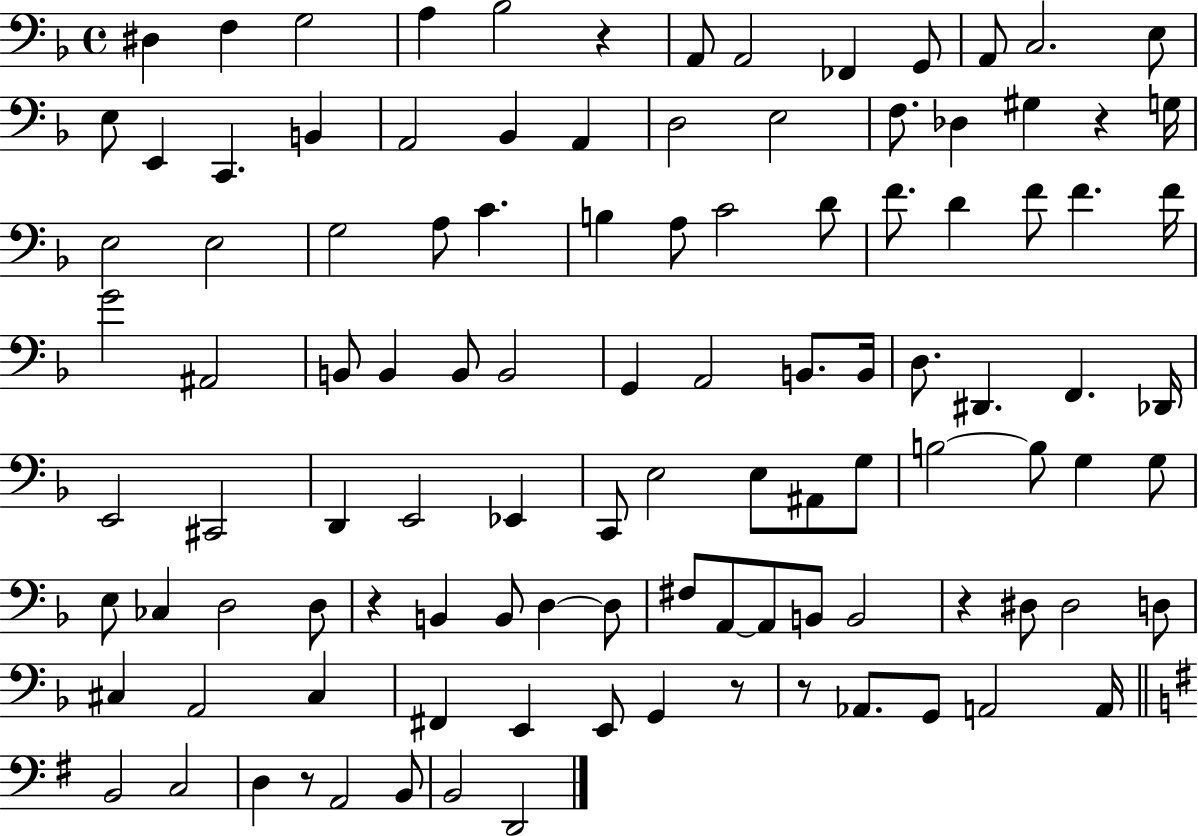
D#3/q F3/q G3/h A3/q Bb3/h R/q A2/e A2/h Fb2/q G2/e A2/e C3/h. E3/e E3/e E2/q C2/q. B2/q A2/h Bb2/q A2/q D3/h E3/h F3/e. Db3/q G#3/q R/q G3/s E3/h E3/h G3/h A3/e C4/q. B3/q A3/e C4/h D4/e F4/e. D4/q F4/e F4/q. F4/s G4/h A#2/h B2/e B2/q B2/e B2/h G2/q A2/h B2/e. B2/s D3/e. D#2/q. F2/q. Db2/s E2/h C#2/h D2/q E2/h Eb2/q C2/e E3/h E3/e A#2/e G3/e B3/h B3/e G3/q G3/e E3/e Cb3/q D3/h D3/e R/q B2/q B2/e D3/q D3/e F#3/e A2/e A2/e B2/e B2/h R/q D#3/e D#3/h D3/e C#3/q A2/h C#3/q F#2/q E2/q E2/e G2/q R/e R/e Ab2/e. G2/e A2/h A2/s B2/h C3/h D3/q R/e A2/h B2/e B2/h D2/h